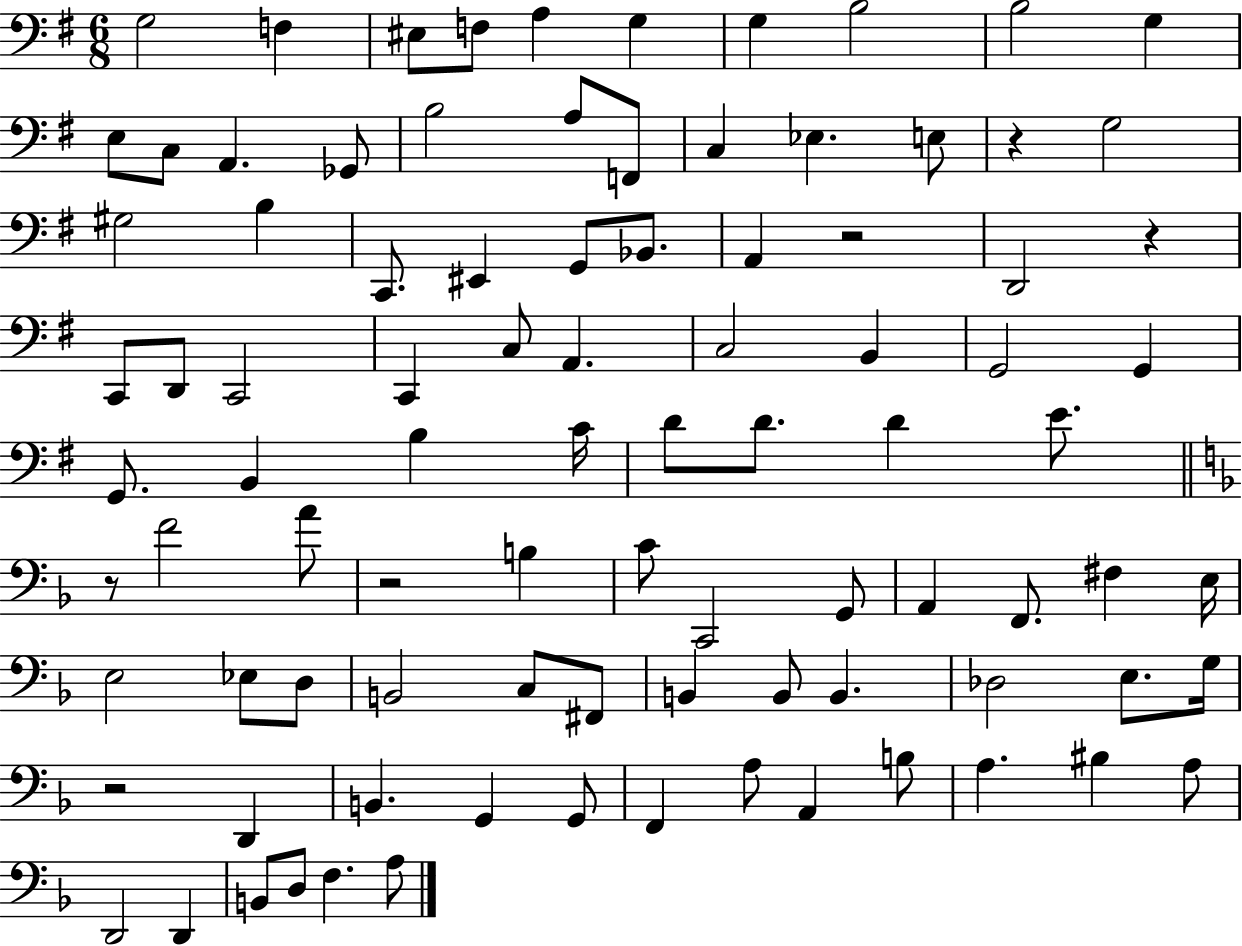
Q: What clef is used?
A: bass